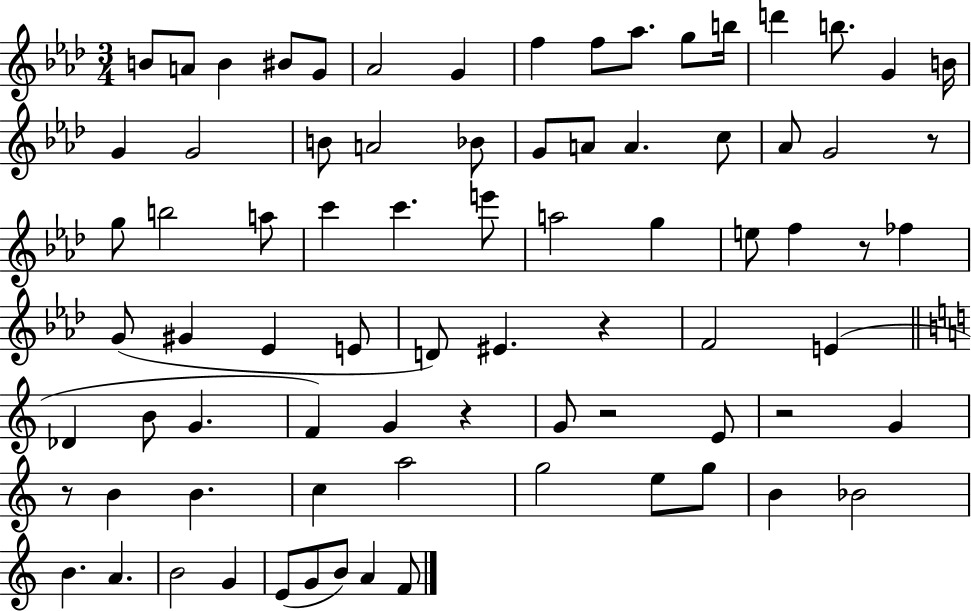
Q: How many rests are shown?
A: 7